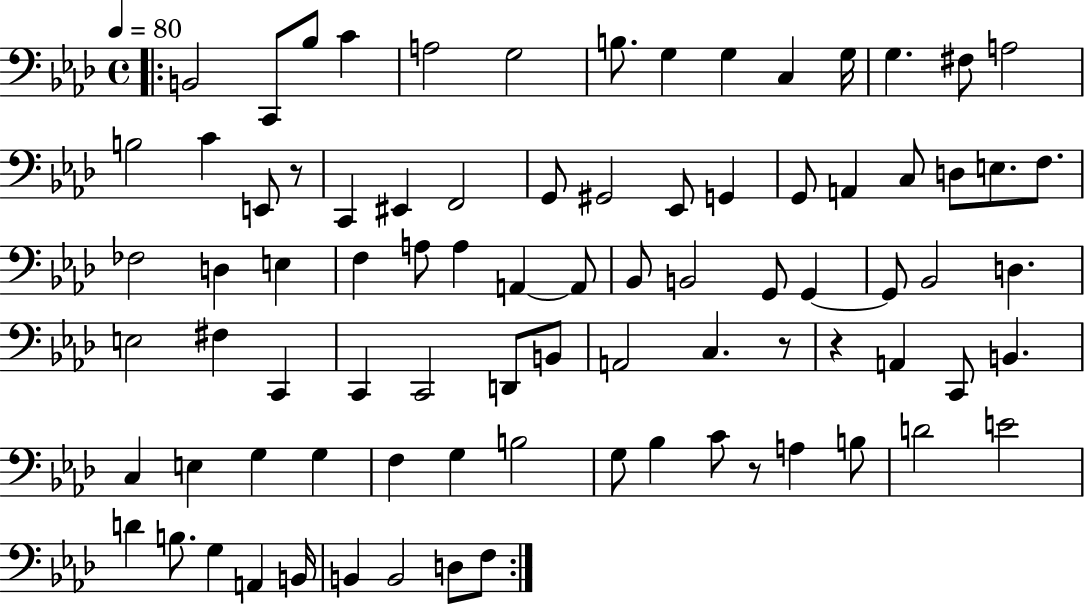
{
  \clef bass
  \time 4/4
  \defaultTimeSignature
  \key aes \major
  \tempo 4 = 80
  \repeat volta 2 { \bar ".|:" b,2 c,8 bes8 c'4 | a2 g2 | b8. g4 g4 c4 g16 | g4. fis8 a2 | \break b2 c'4 e,8 r8 | c,4 eis,4 f,2 | g,8 gis,2 ees,8 g,4 | g,8 a,4 c8 d8 e8. f8. | \break fes2 d4 e4 | f4 a8 a4 a,4~ a,8 | bes,8 b,2 g,8 g,4~ | g,8 bes,2 d4. | \break e2 fis4 c,4 | c,4 c,2 d,8 b,8 | a,2 c4. r8 | r4 a,4 c,8 b,4. | \break c4 e4 g4 g4 | f4 g4 b2 | g8 bes4 c'8 r8 a4 b8 | d'2 e'2 | \break d'4 b8. g4 a,4 b,16 | b,4 b,2 d8 f8 | }
}